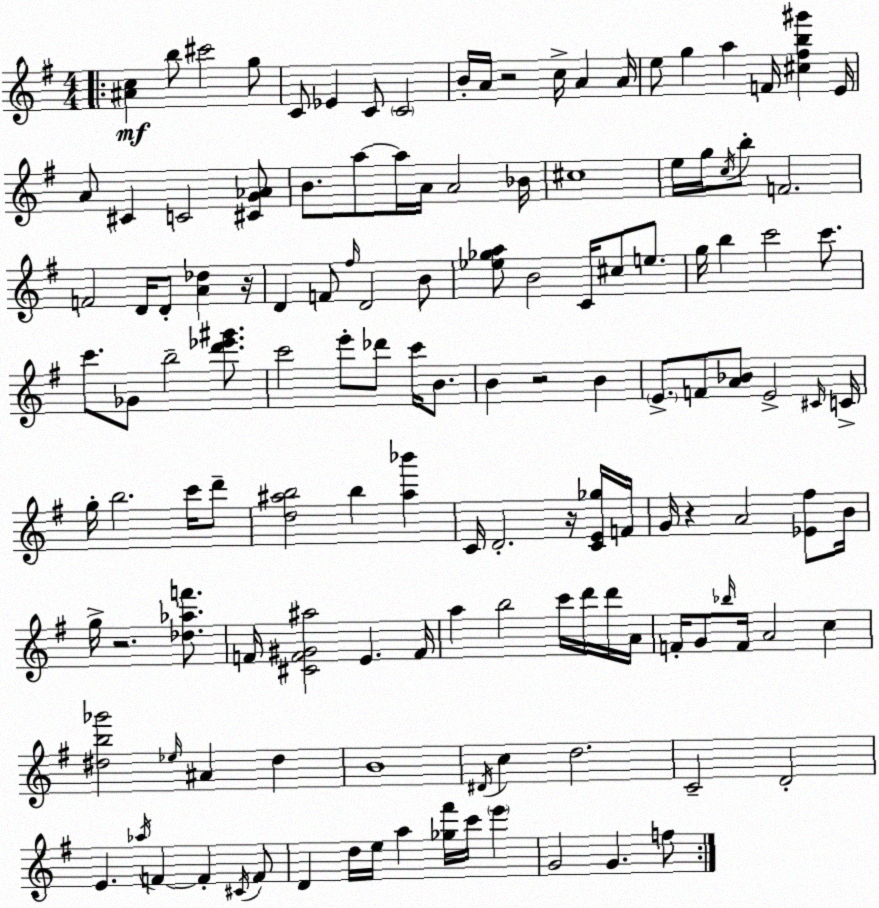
X:1
T:
M:4/4
L:1/8
K:G
|: !mf![^Ac]2 b ^c'4 g | C _E2 C C4 | .B/2 A/2 z4 !accent!c/2 A2 A/2 | e g2 a2 =F/2 [^c^fb^g']2 E/2 |
A ^C2 =C4 [^CG_A] | B3/2 a- a/2 A/2 A4 _B/2 | ^c8 | e/2 g/2 {/c/2} .b =F6 |
=F4 D/2 .D [A_d]2 z/2 | D2 =F {^f/2} D4 B | [_e_ga] B4 C/2 ^c =e3/2 | g/2 b2 c'4 c'3/2 |
c'3/2 _G !tenuto!b4 [d'_e'^g']3/2 | c'4 .e' _d' c'/2 B3/2 | B2 z4 B2 | !accent!E3/2 =F [A_B] !accent!E4 {^C/2} !accent!=C/2 |
.g/2 b6 c'/2 !tenuto!d' | [d^ab]4 b2 [^a_b']2 | C/2 .D6 z/2 [CE_g]/2 =F/2 | G/2 z2 A4 [_Ef] B/2 |
!accent!g/2 z6 [_d_a=f']3/2 | =F/2 [^C=F^G^a]4 E3 =F/2 | a2 b4 c'/2 d'/2 d'/2 A/2 | .=F/2 G {_b/2} =F/2 A4 c2 |
[^db_g']4 {_e/2} ^A2 ^d2 | B8 | {/^D/2} c2 =d6 | !tenuto!C4 .D4 |
E3 {/_a/2} =F2- .=F2 {/^C/2} =F | D2 d/2 e/2 a2 [_gf']/2 c'/2 e'2 | G4 G3 =f :|